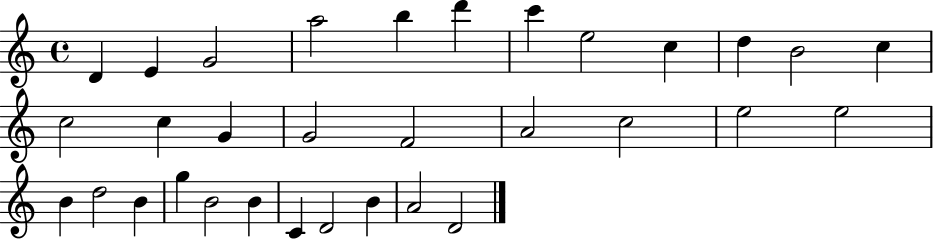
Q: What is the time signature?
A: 4/4